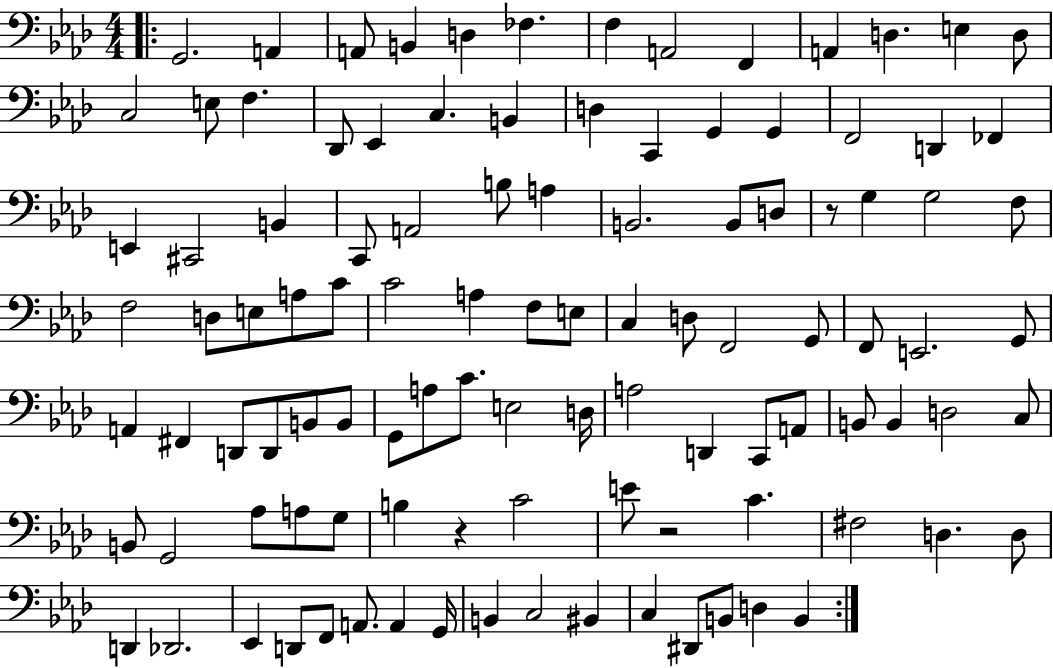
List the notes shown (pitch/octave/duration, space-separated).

G2/h. A2/q A2/e B2/q D3/q Fb3/q. F3/q A2/h F2/q A2/q D3/q. E3/q D3/e C3/h E3/e F3/q. Db2/e Eb2/q C3/q. B2/q D3/q C2/q G2/q G2/q F2/h D2/q Fb2/q E2/q C#2/h B2/q C2/e A2/h B3/e A3/q B2/h. B2/e D3/e R/e G3/q G3/h F3/e F3/h D3/e E3/e A3/e C4/e C4/h A3/q F3/e E3/e C3/q D3/e F2/h G2/e F2/e E2/h. G2/e A2/q F#2/q D2/e D2/e B2/e B2/e G2/e A3/e C4/e. E3/h D3/s A3/h D2/q C2/e A2/e B2/e B2/q D3/h C3/e B2/e G2/h Ab3/e A3/e G3/e B3/q R/q C4/h E4/e R/h C4/q. F#3/h D3/q. D3/e D2/q Db2/h. Eb2/q D2/e F2/e A2/e. A2/q G2/s B2/q C3/h B#2/q C3/q D#2/e B2/e D3/q B2/q